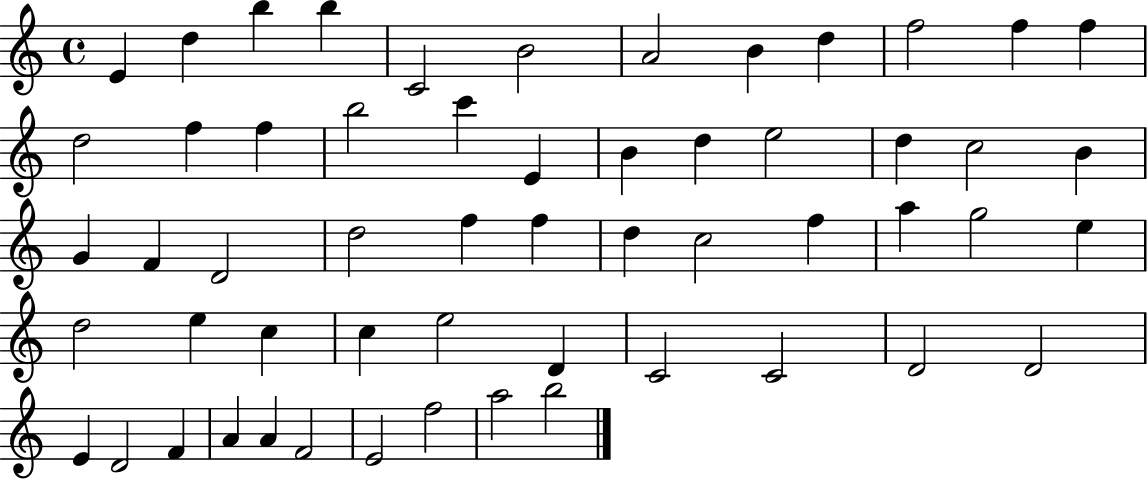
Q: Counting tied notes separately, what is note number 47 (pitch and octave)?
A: E4